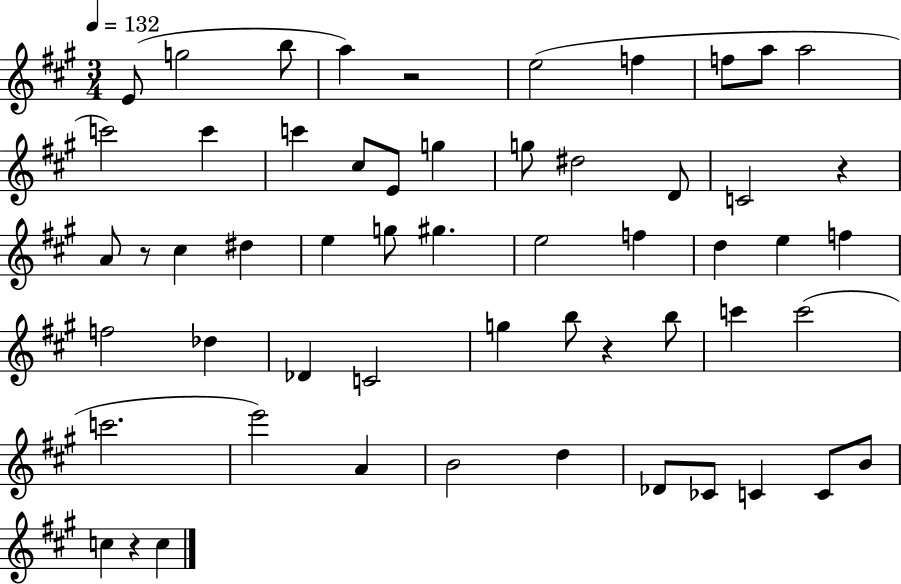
{
  \clef treble
  \numericTimeSignature
  \time 3/4
  \key a \major
  \tempo 4 = 132
  e'8( g''2 b''8 | a''4) r2 | e''2( f''4 | f''8 a''8 a''2 | \break c'''2) c'''4 | c'''4 cis''8 e'8 g''4 | g''8 dis''2 d'8 | c'2 r4 | \break a'8 r8 cis''4 dis''4 | e''4 g''8 gis''4. | e''2 f''4 | d''4 e''4 f''4 | \break f''2 des''4 | des'4 c'2 | g''4 b''8 r4 b''8 | c'''4 c'''2( | \break c'''2. | e'''2) a'4 | b'2 d''4 | des'8 ces'8 c'4 c'8 b'8 | \break c''4 r4 c''4 | \bar "|."
}